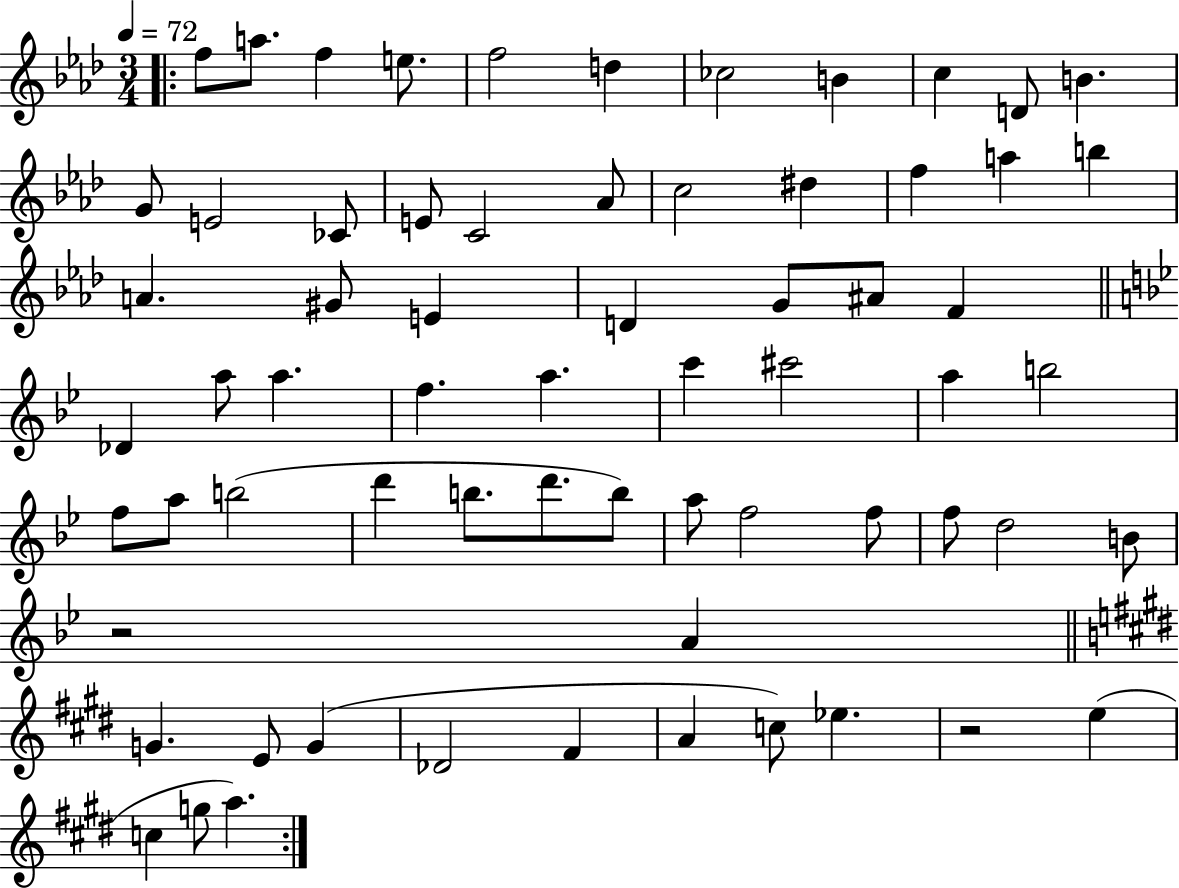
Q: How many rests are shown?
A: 2